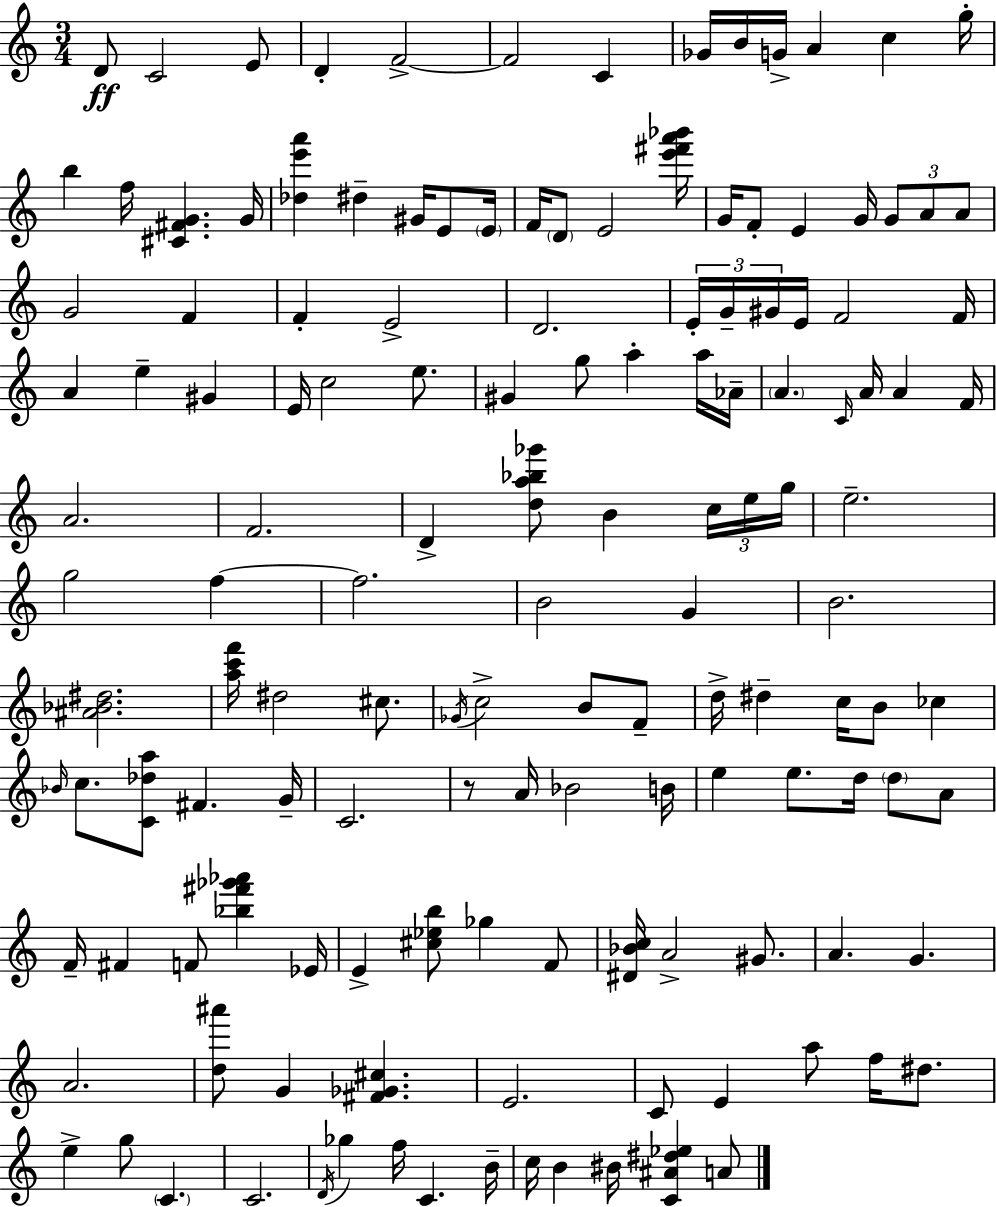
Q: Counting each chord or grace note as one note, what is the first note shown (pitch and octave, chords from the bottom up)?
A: D4